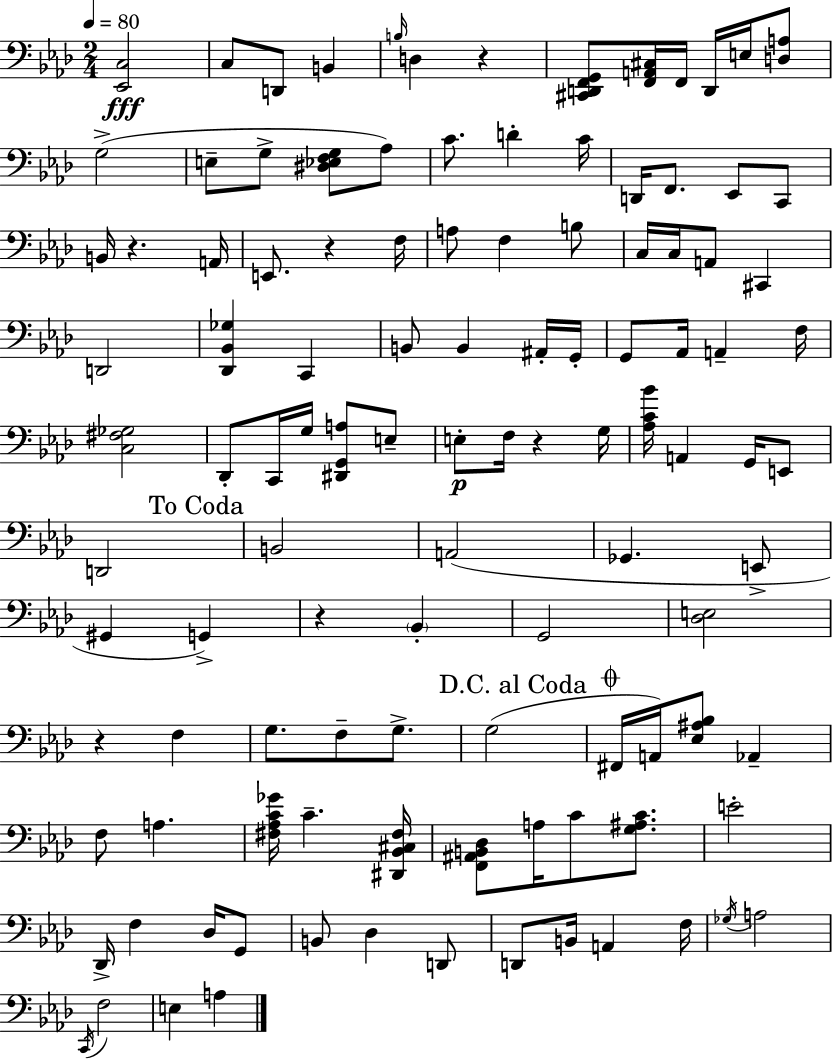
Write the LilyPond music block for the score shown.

{
  \clef bass
  \numericTimeSignature
  \time 2/4
  \key f \minor
  \tempo 4 = 80
  <ees, c>2\fff | c8 d,8 b,4 | \grace { b16 } d4 r4 | <cis, d, f, g,>8 <f, a, cis>16 f,16 d,16 e16 <d a>8 | \break g2->( | e8-- g8-> <dis ees f g>8 aes8) | c'8. d'4-. c'16 | d,16 f,8. ees,8 c,8 | \break b,16 r4. a,16 | e,8. r4 f16 | a8 f4 b8 | c16 c16 a,8 cis,4 | \break d,2 | <des, bes, ges>4 c,4 | b,8 b,4 ais,16-. g,16-. | g,8 aes,16 a,4-- f16 | \break <c fis ges>2 | des,8-. c,16 g16 <dis, g, a>8 e8-- | e8-.\p f16 r4 g16 | <aes c' bes'>16 a,4 g,16 e,8 | \break d,2 | \once \override Score.RehearsalMark.break-visibility = #begin-of-line-invisible \once \override Score.RehearsalMark.self-alignment-X = #RIGHT \mark "To Coda" b,2 | a,2( | ges,4. e,8-> | \break gis,4 g,4->) | r4 \parenthesize bes,4-. | g,2 | <des e>2 | \break r4 f4 | g8. f8-- g8.-> | g2( | \once \override Score.RehearsalMark.break-visibility = #begin-of-line-invisible \once \override Score.RehearsalMark.self-alignment-X = #RIGHT \mark "D.C. al Coda" <>^\markup { \musicglyph "scripts.coda" } fis,16 a,16) <ees ais bes>8 aes,4-- | \break f8 a4. | <fis aes c' ges'>16 c'4.-- <dis, bes, cis fis>16 | <f, ais, b, des>8 a16 c'8 <g ais c'>8. | e'2-. | \break des,16-> f4 des16 g,8 | b,8 des4 d,8 | d,8 b,16 a,4 f16 | \acciaccatura { ges16 } a2 | \break \acciaccatura { c,16 } f2 | e4 a4 | \bar "|."
}